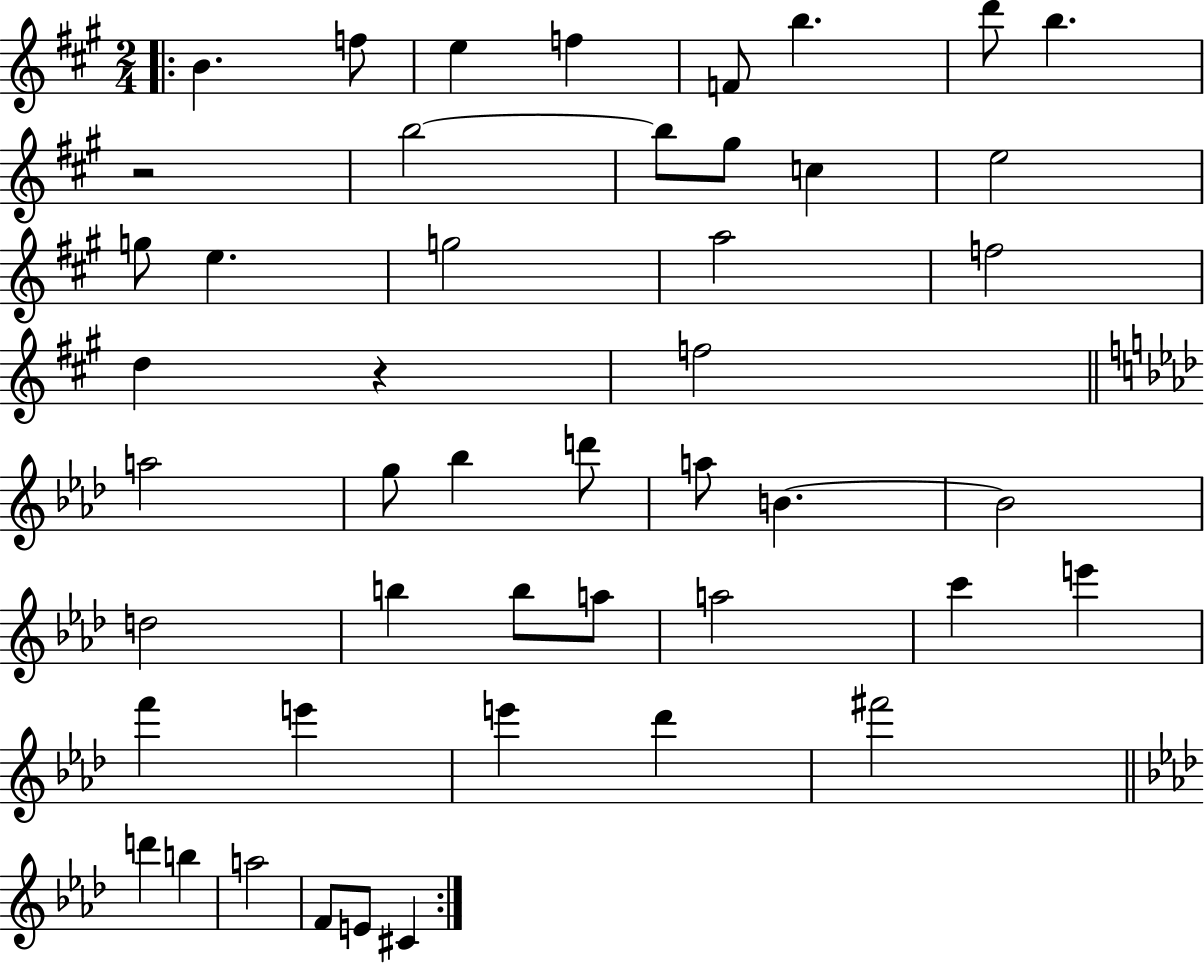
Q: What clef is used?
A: treble